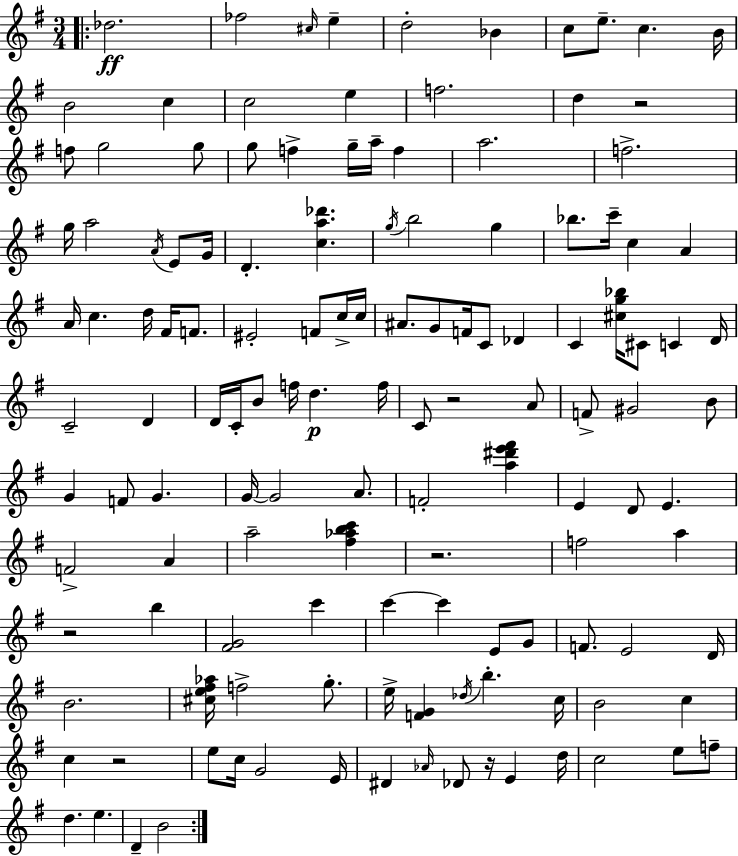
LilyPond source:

{
  \clef treble
  \numericTimeSignature
  \time 3/4
  \key e \minor
  \repeat volta 2 { \bar ".|:" des''2.\ff | fes''2 \grace { cis''16 } e''4-- | d''2-. bes'4 | c''8 e''8.-- c''4. b'16 | \break b'2 c''4 | c''2 e''4 | f''2. | d''4 r2 | \break f''8 g''2 g''8 | g''8 f''4-> g''16-- a''16-- f''4 | a''2. | f''2.-> | \break g''16 a''2 \acciaccatura { a'16 } e'8 g'16 | d'4.-. <c'' a'' des'''>4. | \acciaccatura { g''16 } b''2 g''4 | bes''8. c'''16-- c''4 a'4 | \break a'16 c''4. d''16 fis'16 f'8. | eis'2-. f'8 c''16-> c''16 | ais'8. g'8 f'16 c'8 des'4 | c'4 <cis'' g'' bes''>16 cis'8 c'4 d'16 | \break c'2-- d'4 | d'16 c'16-. b'8 f''16 d''4.\p f''16 | c'8 r2 a'8 | f'8-> gis'2 b'8 | \break g'4 f'8 g'4. | g'16~ g'2 a'8. | f'2-. <a'' dis''' e''' fis'''>4 | e'4 d'8 e'4. | \break f'2-> a'4 | a''2-- <fis'' aes'' b'' c'''>4 | r2. | f''2 a''4 | \break r2 b''4 | <fis' g'>2 c'''4 | c'''4~ c'''4 e'8 g'8 | f'8. e'2 d'16 | \break b'2. | <cis'' e'' fis'' aes''>16 f''2-> g''8.-. | e''16-> <f' g'>4 \acciaccatura { des''16 } b''4.-. c''16 | b'2 c''4 | \break c''4 r2 | e''8 c''16 g'2 e'16 | dis'4 \grace { aes'16 } des'8 r16 e'4 d''16 | c''2 e''8 f''8-- | \break d''4. e''4. | d'4-- b'2 | }
}